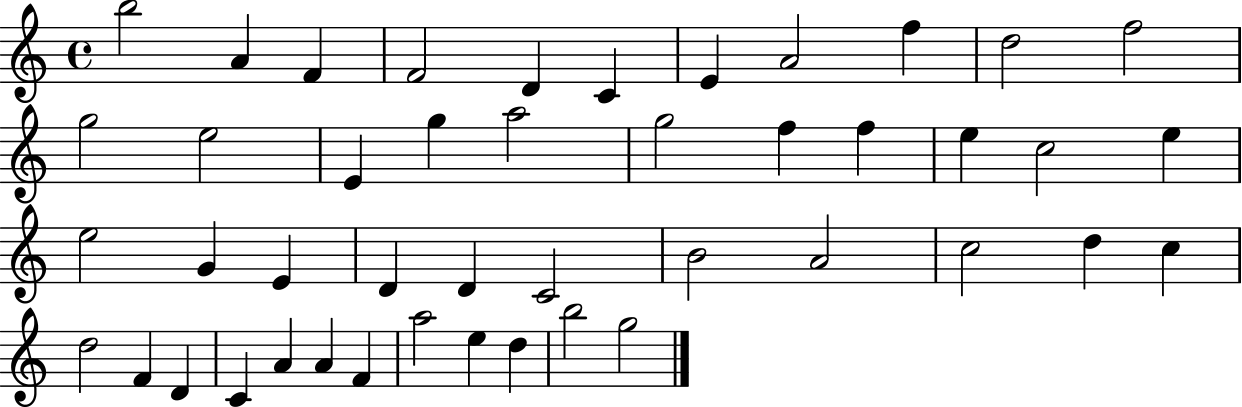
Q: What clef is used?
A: treble